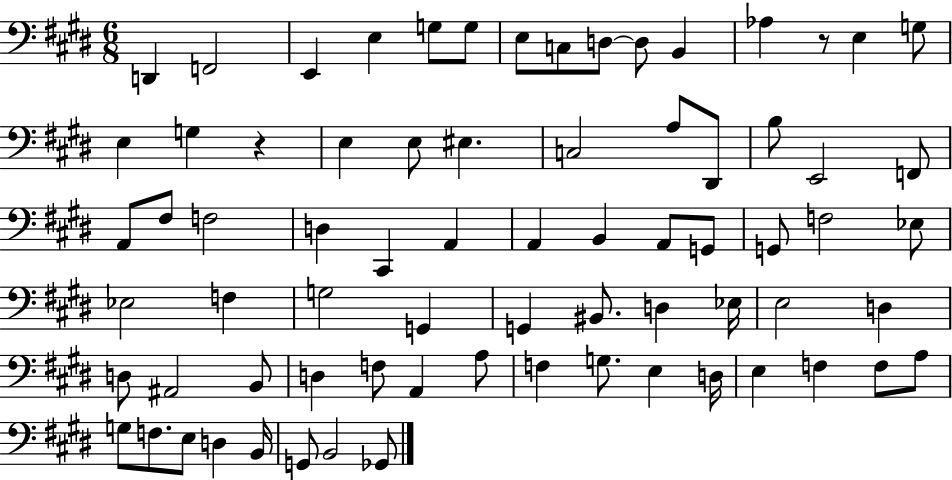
D2/q F2/h E2/q E3/q G3/e G3/e E3/e C3/e D3/e D3/e B2/q Ab3/q R/e E3/q G3/e E3/q G3/q R/q E3/q E3/e E#3/q. C3/h A3/e D#2/e B3/e E2/h F2/e A2/e F#3/e F3/h D3/q C#2/q A2/q A2/q B2/q A2/e G2/e G2/e F3/h Eb3/e Eb3/h F3/q G3/h G2/q G2/q B#2/e. D3/q Eb3/s E3/h D3/q D3/e A#2/h B2/e D3/q F3/e A2/q A3/e F3/q G3/e. E3/q D3/s E3/q F3/q F3/e A3/e G3/e F3/e. E3/e D3/q B2/s G2/e B2/h Gb2/e